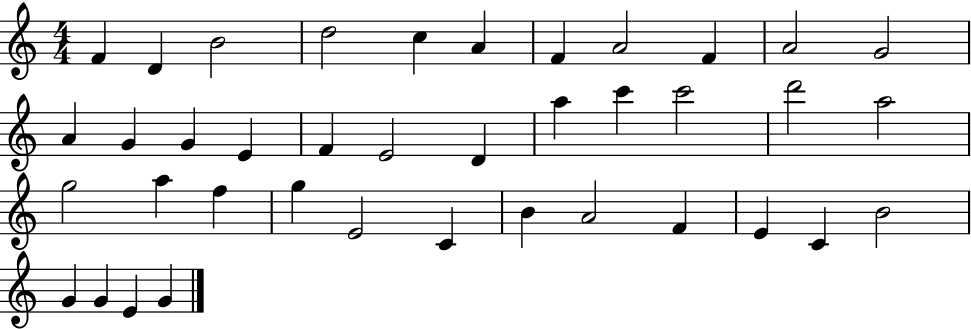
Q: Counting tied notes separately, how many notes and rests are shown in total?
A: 39